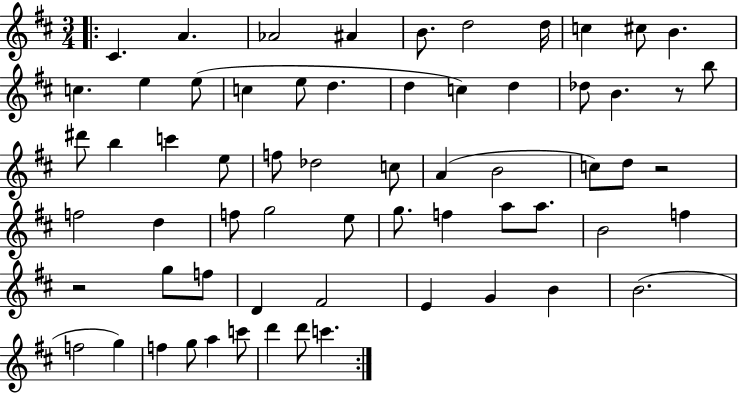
{
  \clef treble
  \numericTimeSignature
  \time 3/4
  \key d \major
  \repeat volta 2 { \bar ".|:" cis'4. a'4. | aes'2 ais'4 | b'8. d''2 d''16 | c''4 cis''8 b'4. | \break c''4. e''4 e''8( | c''4 e''8 d''4. | d''4 c''4) d''4 | des''8 b'4. r8 b''8 | \break dis'''8 b''4 c'''4 e''8 | f''8 des''2 c''8 | a'4( b'2 | c''8) d''8 r2 | \break f''2 d''4 | f''8 g''2 e''8 | g''8. f''4 a''8 a''8. | b'2 f''4 | \break r2 g''8 f''8 | d'4 fis'2 | e'4 g'4 b'4 | b'2.( | \break f''2 g''4) | f''4 g''8 a''4 c'''8 | d'''4 d'''8 c'''4. | }
}